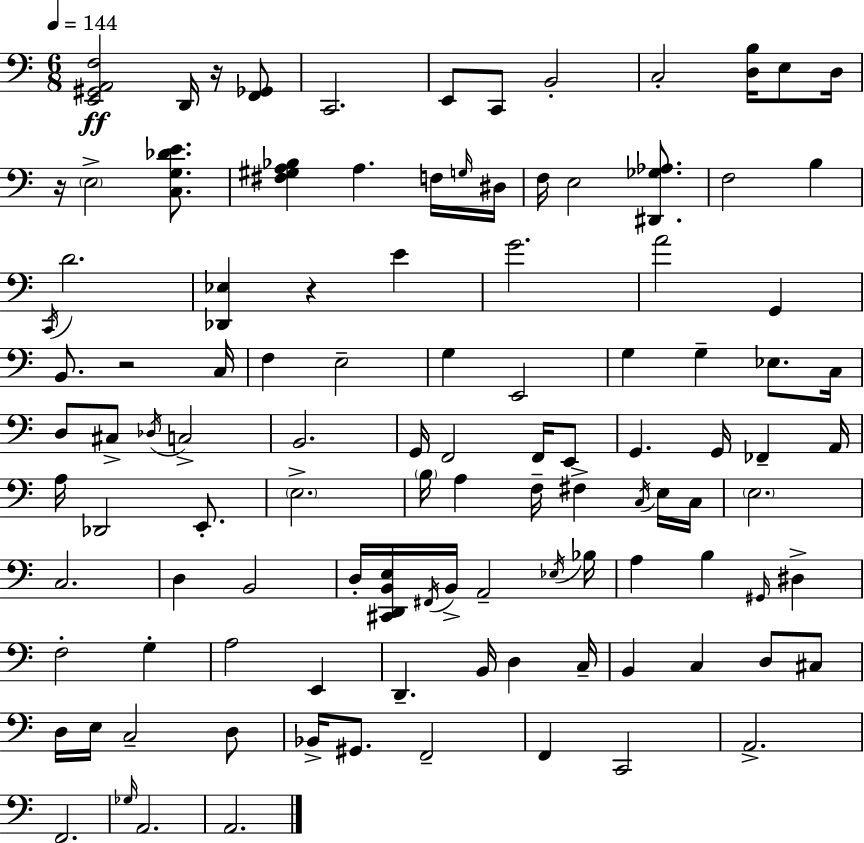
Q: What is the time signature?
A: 6/8